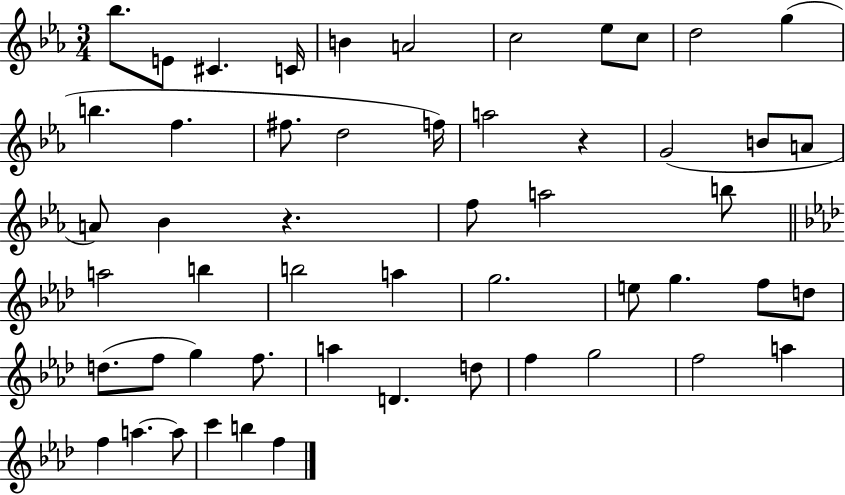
Bb5/e. E4/e C#4/q. C4/s B4/q A4/h C5/h Eb5/e C5/e D5/h G5/q B5/q. F5/q. F#5/e. D5/h F5/s A5/h R/q G4/h B4/e A4/e A4/e Bb4/q R/q. F5/e A5/h B5/e A5/h B5/q B5/h A5/q G5/h. E5/e G5/q. F5/e D5/e D5/e. F5/e G5/q F5/e. A5/q D4/q. D5/e F5/q G5/h F5/h A5/q F5/q A5/q. A5/e C6/q B5/q F5/q